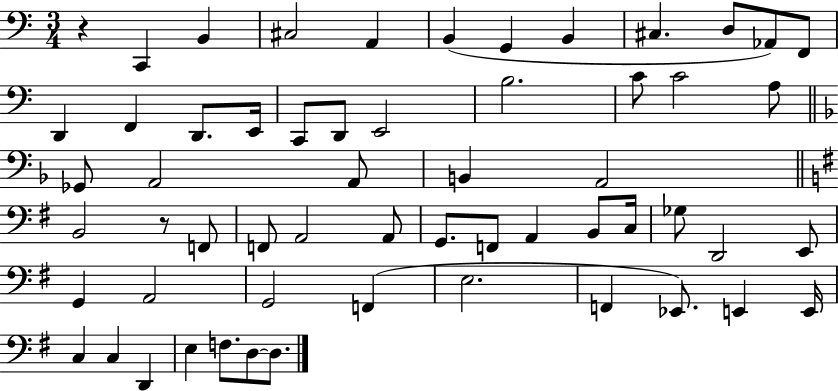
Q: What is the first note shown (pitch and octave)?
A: C2